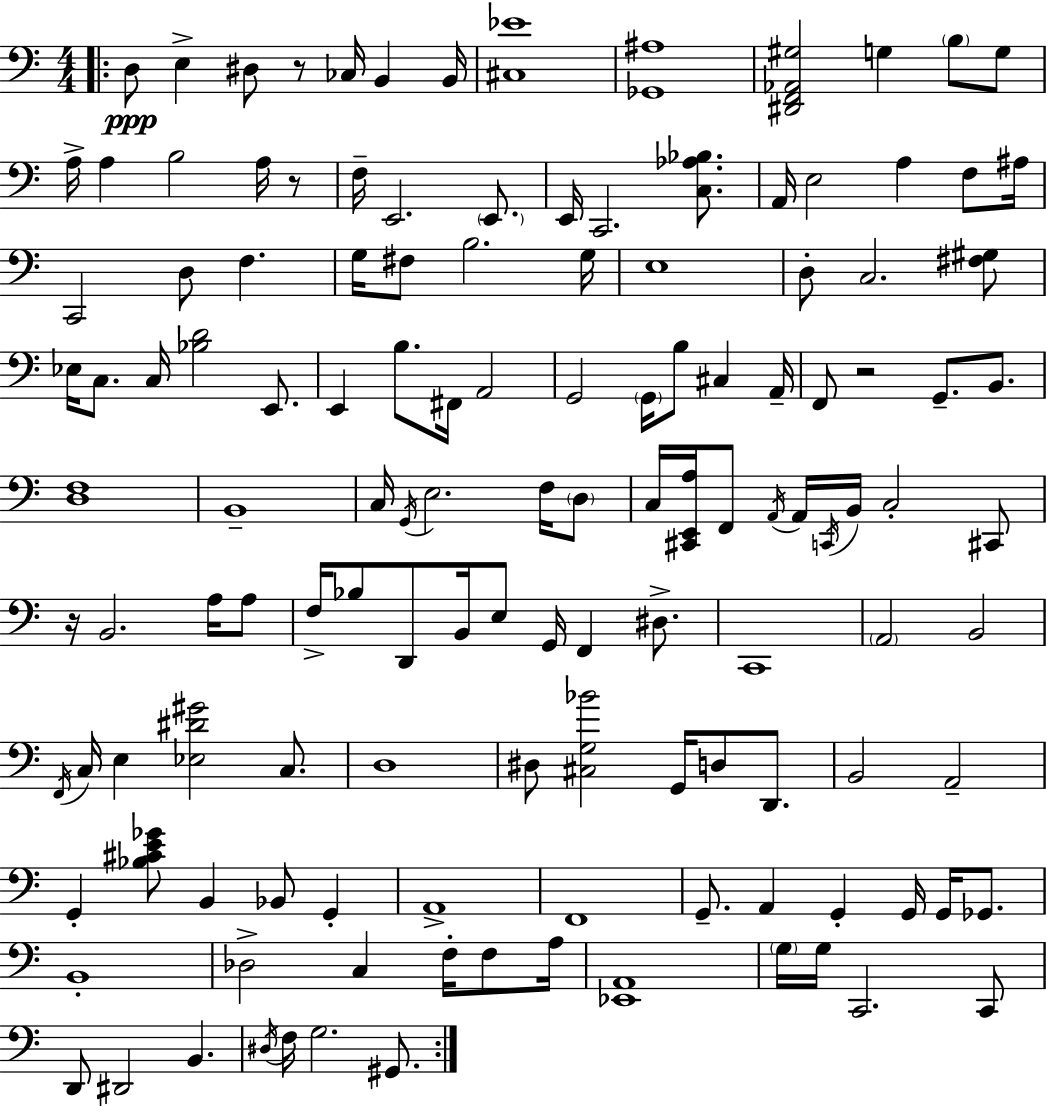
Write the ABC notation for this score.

X:1
T:
M:4/4
L:1/8
K:C clef=bass
|: !ppp!D, !accent!E,2 ^D, z _C,/2 B,,2 B,,/2 | [^C,_E]8 | [_G,,^A,]8 | [^D,,F,,_A,,^G,]4 =G,2 B, =G, |
!accent!A,/2 A,2 B,4 A,/2 z | !tenuto!F,/2 E,,6 E,,3/2 | E,,/2 C,,6 [C,_A,_B,]3/2 | A,,/2 E,4 A,2 F, ^A,/2 |
C,,4 D, F,3 | G,/2 ^F, B,6 G,/2 | E,8 | .D, C,6 [^F,^G,] |
_E,/2 C,3/2 C,/2 [_B,D]4 =E,,3/2 | E,,2 B,3/2 ^F,,/2 A,,4 | G,,4 G,,/2 B, ^C,2 !tenuto!A,,/2 | F,, z4 !tenuto!G,,3/2 B,,3/2 |
[D,F,]8 | !tenuto!B,,8 | C,/2 {/G,,/2} E,6 F,/2 D, | C,/2 [^C,,E,,A,]/2 F,, {/A,,/2} A,,/2 {/=C,,/2} B,,/2 .=C,4 ^C,, |
z/2 B,,6 A,/2 A, | !accent!F,/2 _B, D,, =B,,/2 E, G,,/2 F,,2 !accent!^D,3/2 | C,,8 | A,,4 B,,4 |
{/F,,/2} C,/2 E,2 [_E,^D^G]4 C,3/2 | D,8 | ^D, [^C,G,_B]4 G,,/2 =D, =D,,3/2 | B,,4 !tenuto!A,,4 |
.G,,2 [_B,^CE_G] =B,,2 _B,, .=G,,2 | !accent!A,,8 | F,,8 | !tenuto!G,,3/2 A,,2 .G,,2 G,,/2 G,,/2 _G,,3/2 |
.B,,8 | !accent!_D,4 C,2 .F,/2 F, A,/2 | [_E,,A,,]8 | G,/2 G,/2 C,,6 C,, |
D,, ^D,,4 B,,3 | {/^D,/2} F,/2 G,6 ^G,,3/2 :|